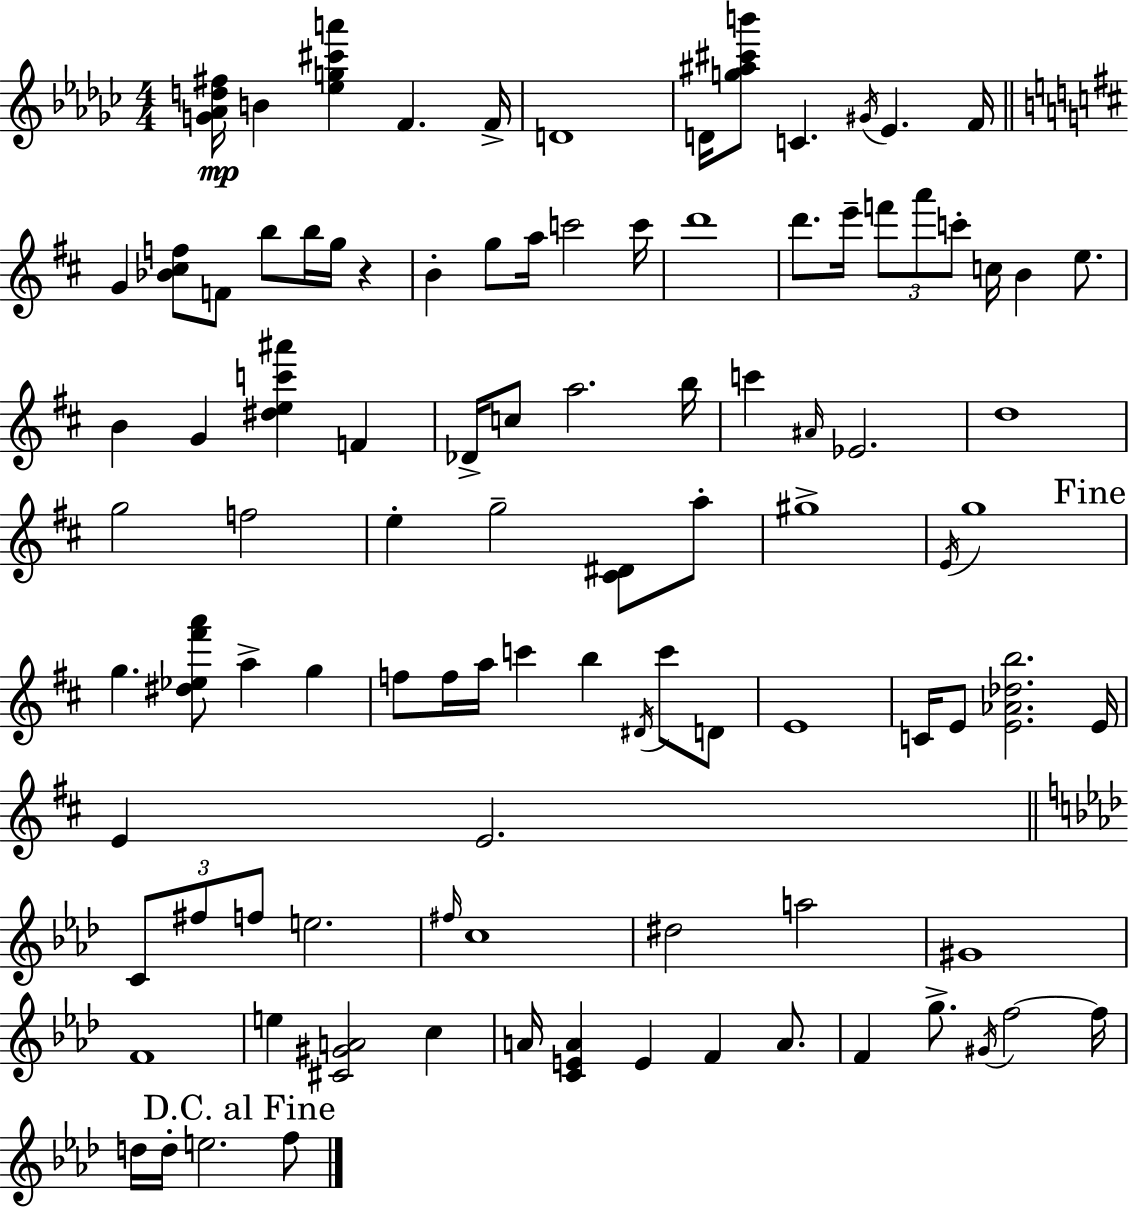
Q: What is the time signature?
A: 4/4